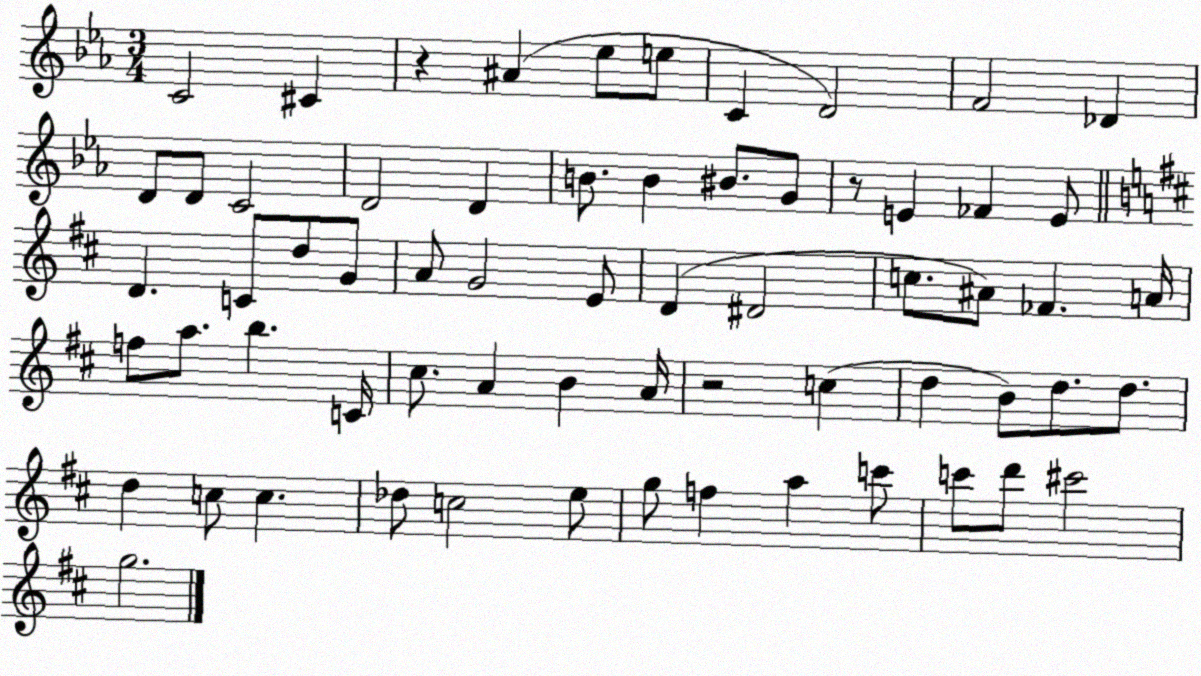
X:1
T:
M:3/4
L:1/8
K:Eb
C4 ^C2 | z2 (^A2 e =e | C2 D4) | F4 _D2 |
D D C4 | D4 D2 | =B3/2 =B2 ^B3/2 G | z =E2 _F2 =E ||
K:D
D3 =C d G | A G4 E | (D2 ^D4 | =c3/2 ^A) _F3 =A/2 |
=f a3/2 b3 =C/2 | c3/2 A2 B2 A/2 | z4 (=c2 | d2 B) d3/2 d3/2 |
d2 =c =c3 | _d =c4 e | g =f2 a2 =c' | =c' d' ^c'4 |
g6 |]